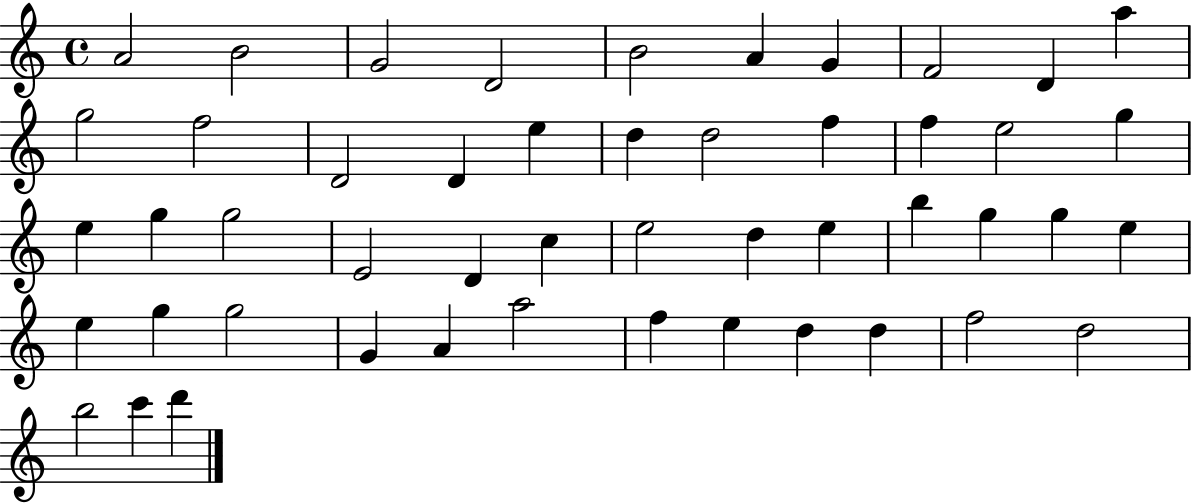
X:1
T:
M:C
L:1/8
K:C
A4 B4 | G4 D4 | B4 A2 G2 | F4 D2 a2 |
g4 f4 | D4 D2 e2 | d2 d4 f2 | f2 e4 g2 |
e2 g2 g4 | E4 D2 c2 | e4 d2 e2 | b2 g2 g2 e2 |
e2 g2 g4 | G2 A2 a4 | f2 e2 d2 d2 | f4 d4 |
b4 c'2 d'2 |]